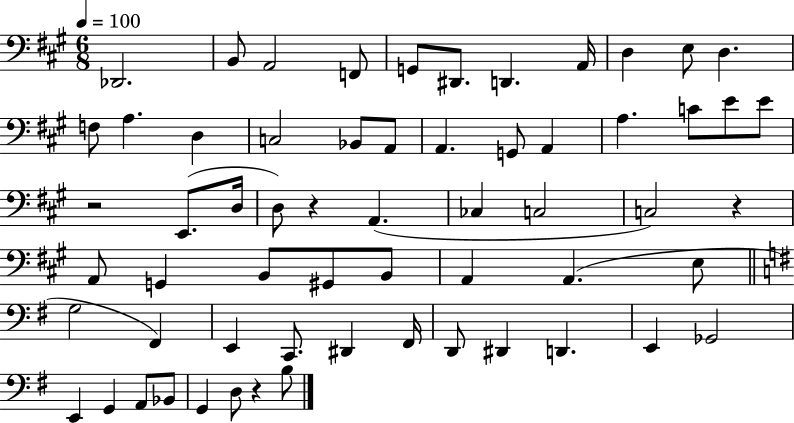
Db2/h. B2/e A2/h F2/e G2/e D#2/e. D2/q. A2/s D3/q E3/e D3/q. F3/e A3/q. D3/q C3/h Bb2/e A2/e A2/q. G2/e A2/q A3/q. C4/e E4/e E4/e R/h E2/e. D3/s D3/e R/q A2/q. Cb3/q C3/h C3/h R/q A2/e G2/q B2/e G#2/e B2/e A2/q A2/q. E3/e G3/h F#2/q E2/q C2/e. D#2/q F#2/s D2/e D#2/q D2/q. E2/q Gb2/h E2/q G2/q A2/e Bb2/e G2/q D3/e R/q B3/e